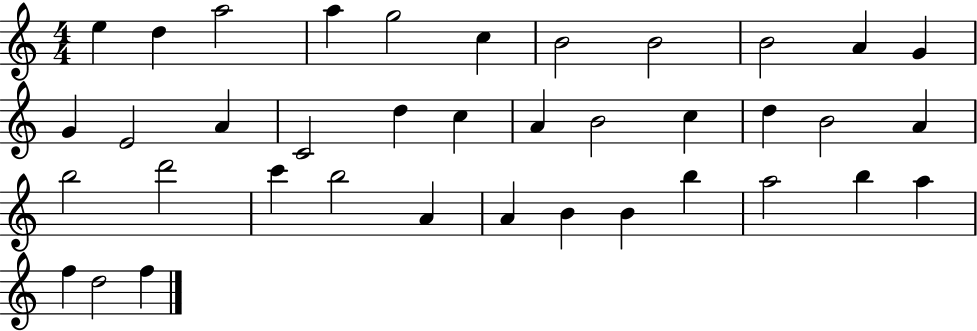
E5/q D5/q A5/h A5/q G5/h C5/q B4/h B4/h B4/h A4/q G4/q G4/q E4/h A4/q C4/h D5/q C5/q A4/q B4/h C5/q D5/q B4/h A4/q B5/h D6/h C6/q B5/h A4/q A4/q B4/q B4/q B5/q A5/h B5/q A5/q F5/q D5/h F5/q